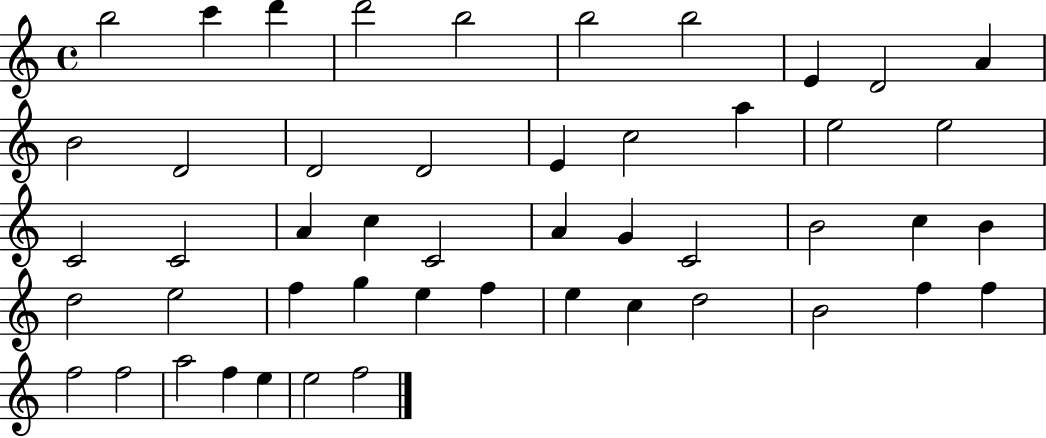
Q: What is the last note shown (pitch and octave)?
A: F5